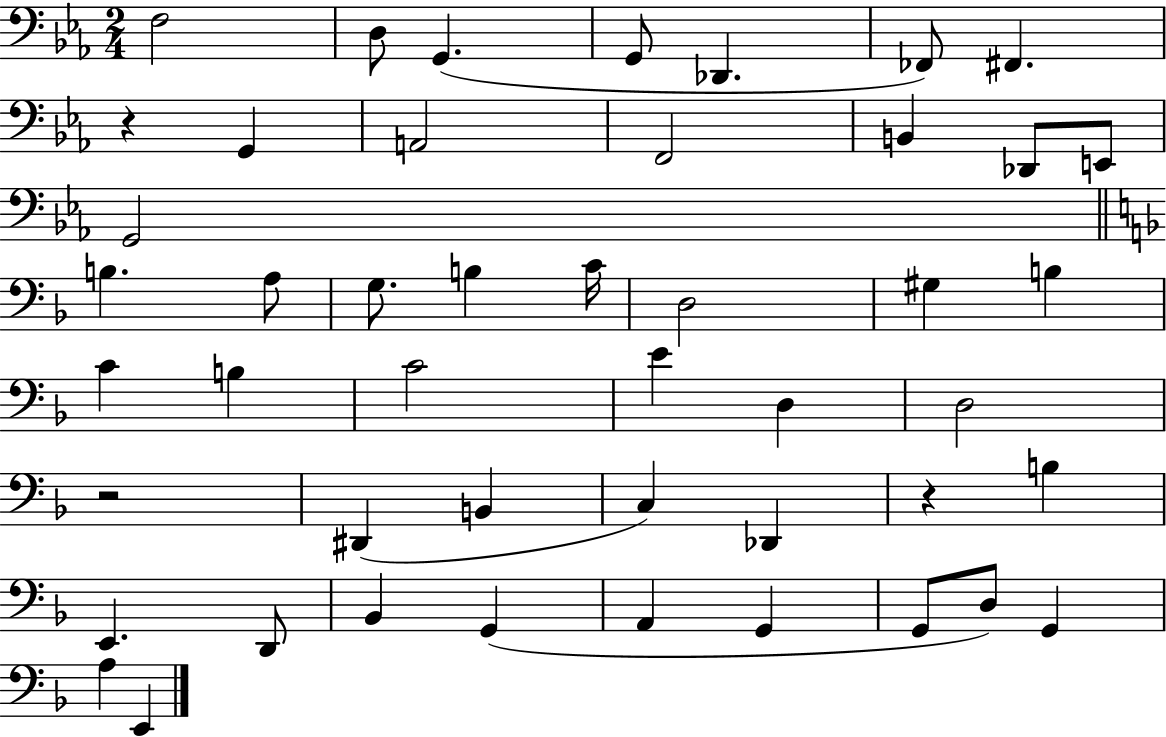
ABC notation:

X:1
T:
M:2/4
L:1/8
K:Eb clef=bass
F,4 | D, (G,,3 | G,, _D,,3 | _F,,) ^F,,3 |
z2 G,,2 | =A,,4 | F,,4 | =B,,2 _D,, =E,, |
G,,4 ||
K:F clef=bass
=B,3 A, | G,3/2 =B,2 C/2 | D,4 | ^G,2 =B,2 |
C2 =B,2 | C4 | E2 D,2 | D,4 |
z4 | (^D,,2 =B,,2 | C,2) _D,,2 | z2 =B,2 |
E,,3 D,, | B,,2 (G,,2 | A,,2 G,,2 | G,, D,) G,,2 |
A,2 E,,2 |]